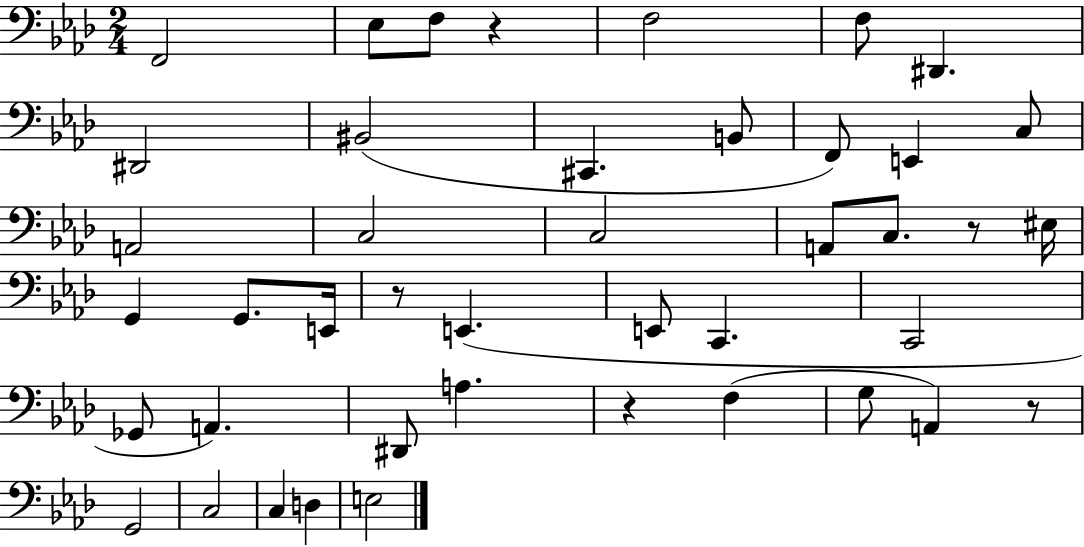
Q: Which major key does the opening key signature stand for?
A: Ab major